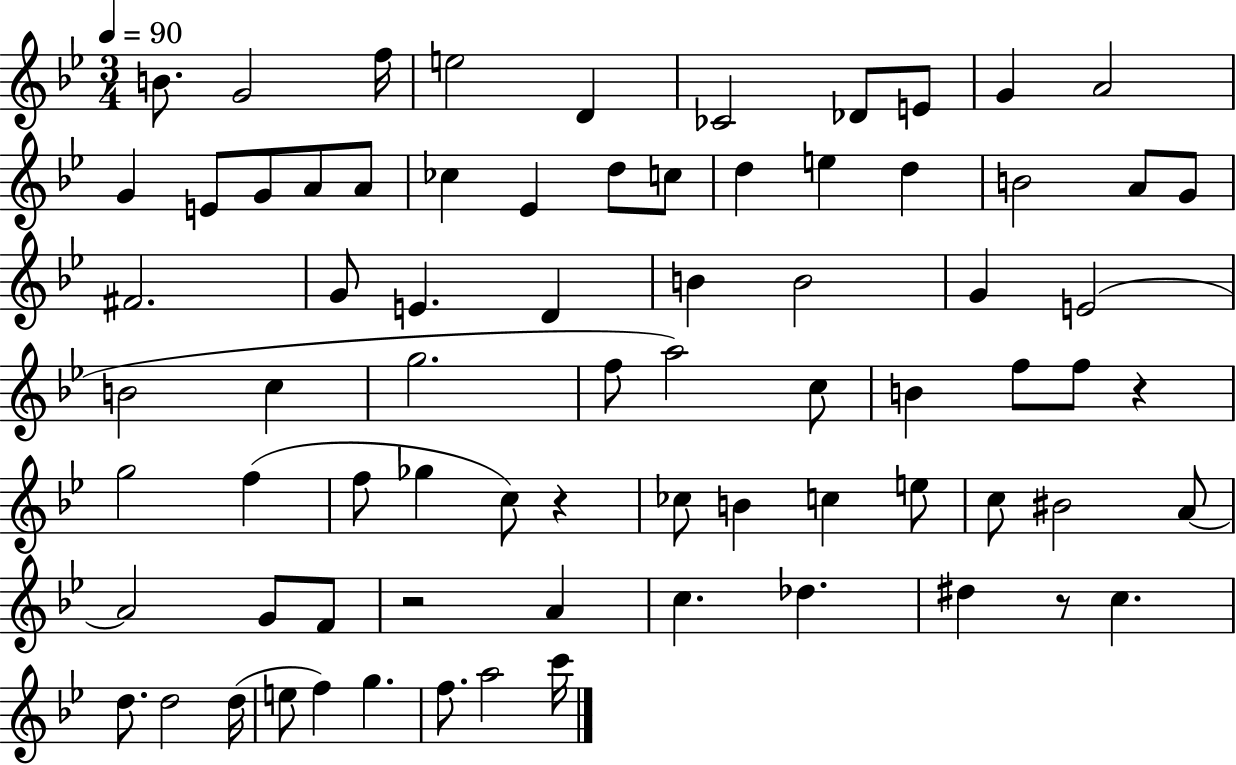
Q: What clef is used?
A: treble